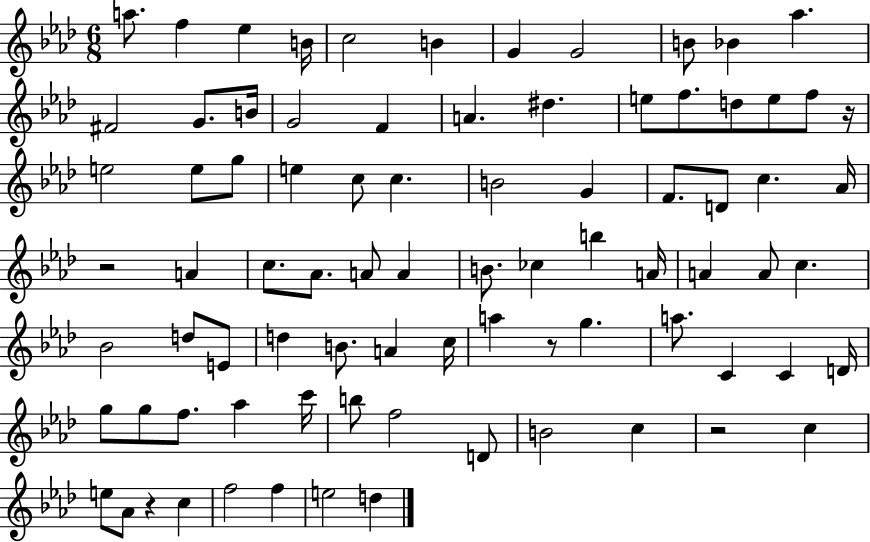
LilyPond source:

{
  \clef treble
  \numericTimeSignature
  \time 6/8
  \key aes \major
  a''8. f''4 ees''4 b'16 | c''2 b'4 | g'4 g'2 | b'8 bes'4 aes''4. | \break fis'2 g'8. b'16 | g'2 f'4 | a'4. dis''4. | e''8 f''8. d''8 e''8 f''8 r16 | \break e''2 e''8 g''8 | e''4 c''8 c''4. | b'2 g'4 | f'8. d'8 c''4. aes'16 | \break r2 a'4 | c''8. aes'8. a'8 a'4 | b'8. ces''4 b''4 a'16 | a'4 a'8 c''4. | \break bes'2 d''8 e'8 | d''4 b'8. a'4 c''16 | a''4 r8 g''4. | a''8. c'4 c'4 d'16 | \break g''8 g''8 f''8. aes''4 c'''16 | b''8 f''2 d'8 | b'2 c''4 | r2 c''4 | \break e''8 aes'8 r4 c''4 | f''2 f''4 | e''2 d''4 | \bar "|."
}